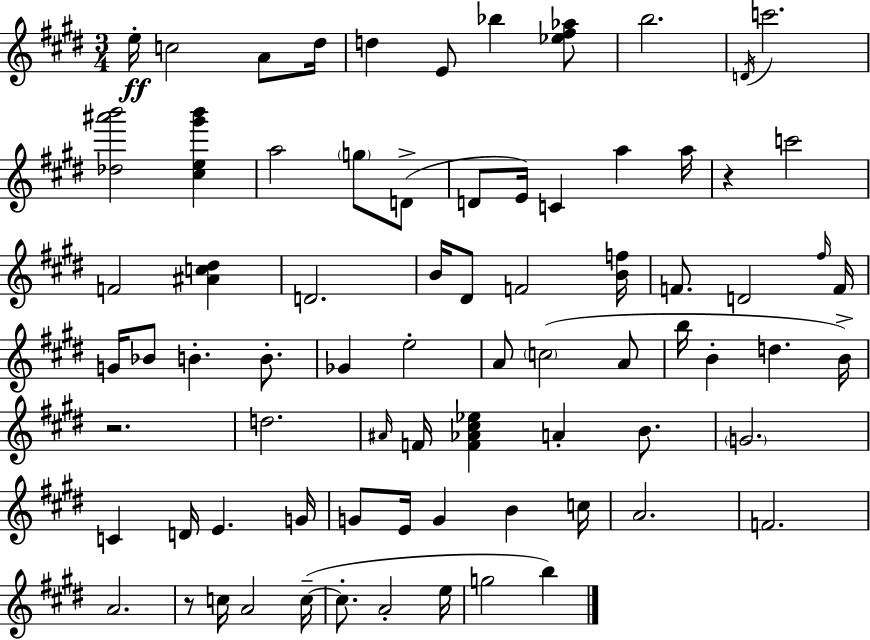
{
  \clef treble
  \numericTimeSignature
  \time 3/4
  \key e \major
  e''16-.\ff c''2 a'8 dis''16 | d''4 e'8 bes''4 <ees'' fis'' aes''>8 | b''2. | \acciaccatura { d'16 } c'''2. | \break <des'' ais''' b'''>2 <cis'' e'' gis''' b'''>4 | a''2 \parenthesize g''8 d'8->( | d'8 e'16) c'4 a''4 a''16 | r4 c'''2 | \break f'2 <ais' c'' dis''>4 | d'2. | b'16 dis'8 f'2 <b' f''>16 | f'8. d'2 \grace { fis''16 } f'16 | \break g'16 bes'8 b'4.-. b'8.-. | ges'4 e''2-. | a'8 \parenthesize c''2( a'8 | b''16 b'4-. d''4. b'16->) | \break r2. | d''2. | \grace { ais'16 } f'16 <f' aes' cis'' ees''>4 a'4-. b'8. | \parenthesize g'2. | \break c'4 d'16 e'4. g'16 | g'8 e'16 g'4 b'4 c''16 | a'2. | f'2. | \break a'2. | r8 c''16 a'2 c''16--~( | c''8.-. a'2-. e''16 | g''2 b''4) | \break \bar "|."
}